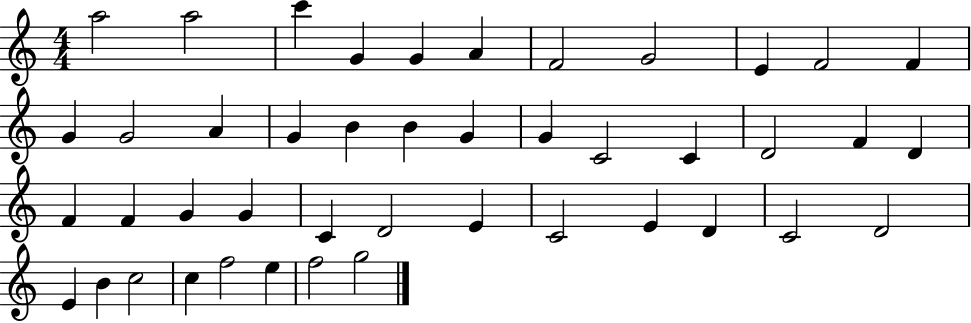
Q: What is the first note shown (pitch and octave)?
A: A5